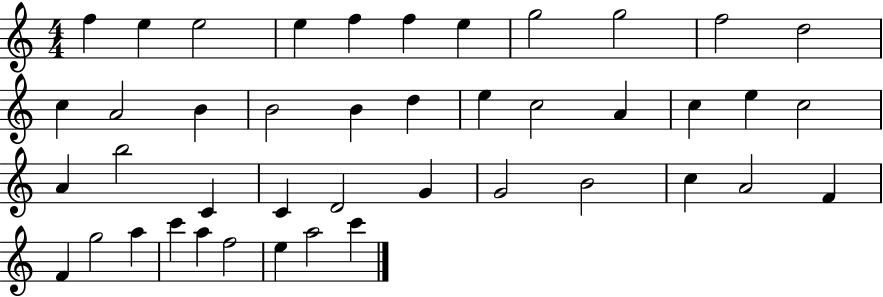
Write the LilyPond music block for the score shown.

{
  \clef treble
  \numericTimeSignature
  \time 4/4
  \key c \major
  f''4 e''4 e''2 | e''4 f''4 f''4 e''4 | g''2 g''2 | f''2 d''2 | \break c''4 a'2 b'4 | b'2 b'4 d''4 | e''4 c''2 a'4 | c''4 e''4 c''2 | \break a'4 b''2 c'4 | c'4 d'2 g'4 | g'2 b'2 | c''4 a'2 f'4 | \break f'4 g''2 a''4 | c'''4 a''4 f''2 | e''4 a''2 c'''4 | \bar "|."
}